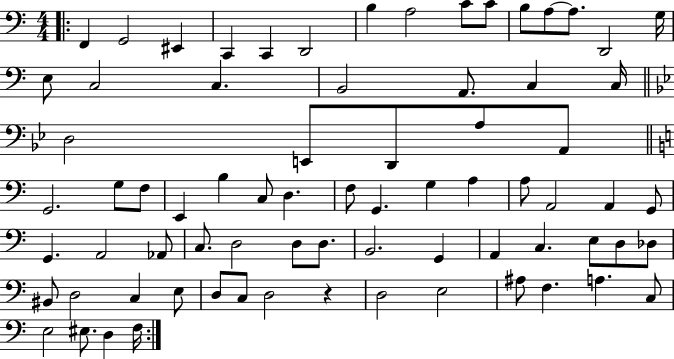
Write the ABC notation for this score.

X:1
T:
M:4/4
L:1/8
K:C clef=bass
|: F,,2 G,,4 ^E,,2 | C,,2 C,,2 D,,4 | B,2 A,4 C C | B, A,- A,3/2 D,,4 G,/2 |
E, C,4 C,3 | B,,4 A,,3/2 C,2 C,/2 ||
K:Bb clef=bass
D,4 =E,, D,, A, A,, ||
K:C clef=bass
G,,6 G, F, | E,,2 B,2 C, D,3 | F, G,,3 G,2 A,2 | A, A,,4 A,,2 G,, |
G,,3 A,,4 _A,, | C,3/2 D,4 D, D,3/2 | B,,6 G,,2 | A,,2 C,3 E, D, _D, |
^B,, D,4 C,2 E, | D, C, D,4 z2 | D,4 E,4 | ^A, F,3 =A,3 C, |
E,4 ^E,3/2 D,2 F,/2 :|